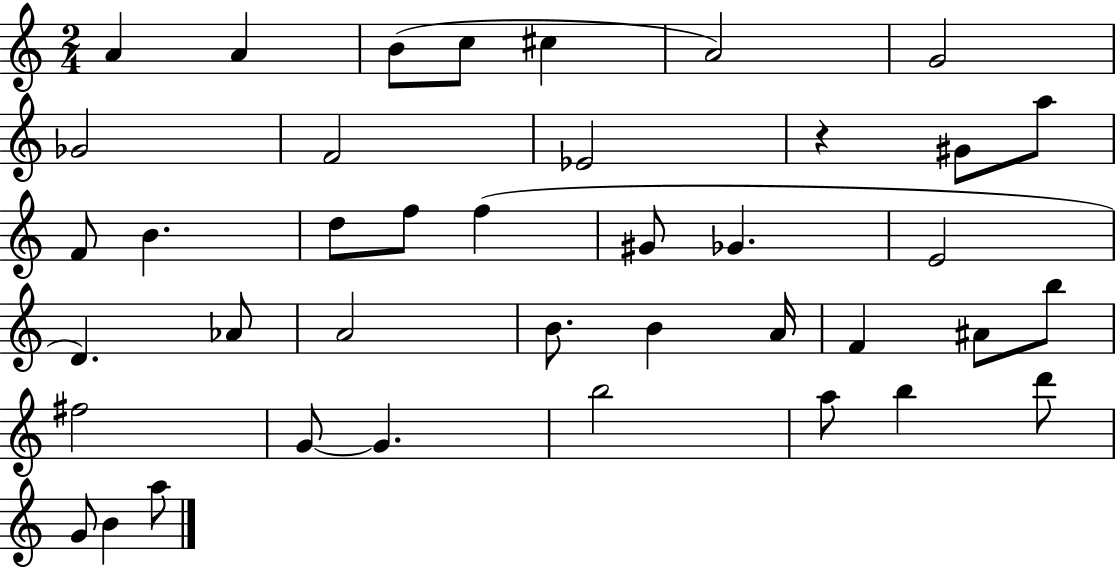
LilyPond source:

{
  \clef treble
  \numericTimeSignature
  \time 2/4
  \key c \major
  a'4 a'4 | b'8( c''8 cis''4 | a'2) | g'2 | \break ges'2 | f'2 | ees'2 | r4 gis'8 a''8 | \break f'8 b'4. | d''8 f''8 f''4( | gis'8 ges'4. | e'2 | \break d'4.) aes'8 | a'2 | b'8. b'4 a'16 | f'4 ais'8 b''8 | \break fis''2 | g'8~ g'4. | b''2 | a''8 b''4 d'''8 | \break g'8 b'4 a''8 | \bar "|."
}